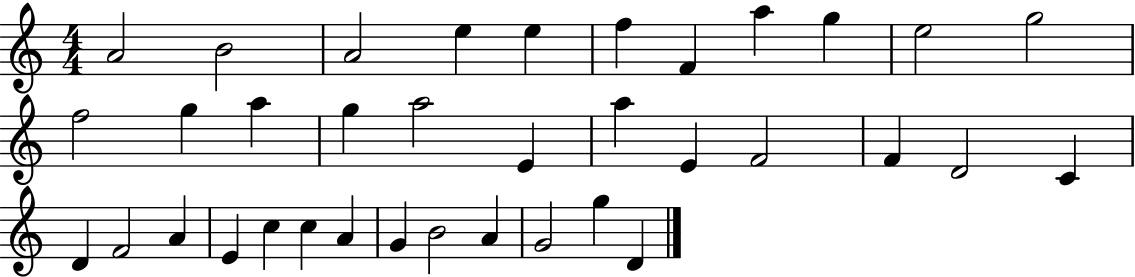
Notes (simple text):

A4/h B4/h A4/h E5/q E5/q F5/q F4/q A5/q G5/q E5/h G5/h F5/h G5/q A5/q G5/q A5/h E4/q A5/q E4/q F4/h F4/q D4/h C4/q D4/q F4/h A4/q E4/q C5/q C5/q A4/q G4/q B4/h A4/q G4/h G5/q D4/q